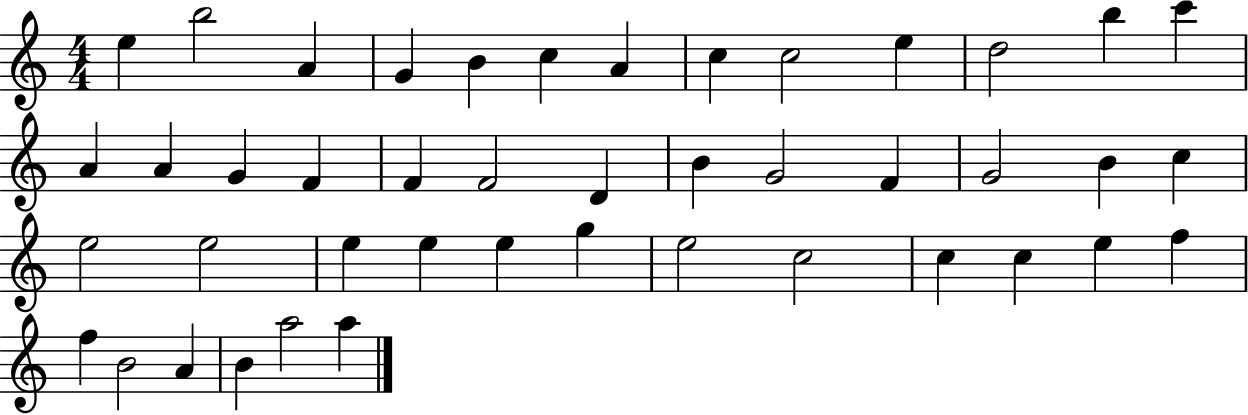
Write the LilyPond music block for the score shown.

{
  \clef treble
  \numericTimeSignature
  \time 4/4
  \key c \major
  e''4 b''2 a'4 | g'4 b'4 c''4 a'4 | c''4 c''2 e''4 | d''2 b''4 c'''4 | \break a'4 a'4 g'4 f'4 | f'4 f'2 d'4 | b'4 g'2 f'4 | g'2 b'4 c''4 | \break e''2 e''2 | e''4 e''4 e''4 g''4 | e''2 c''2 | c''4 c''4 e''4 f''4 | \break f''4 b'2 a'4 | b'4 a''2 a''4 | \bar "|."
}